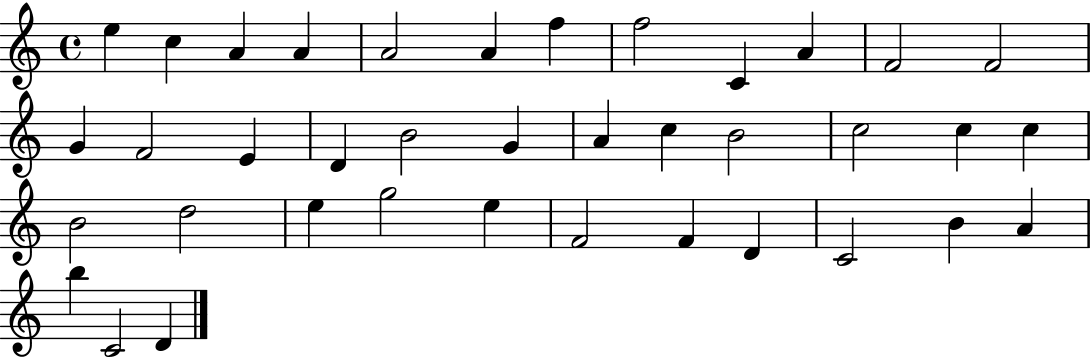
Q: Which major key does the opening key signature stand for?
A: C major